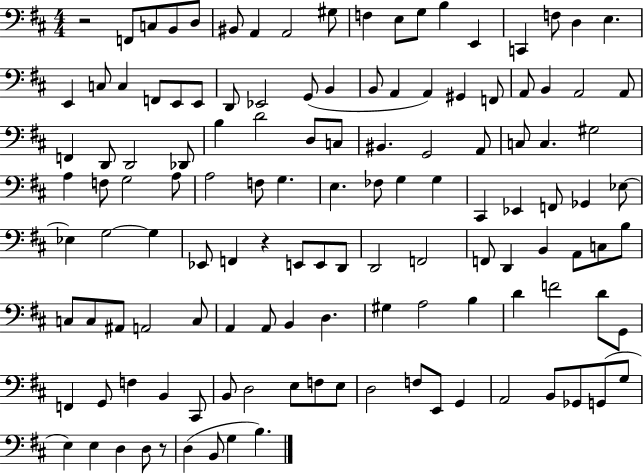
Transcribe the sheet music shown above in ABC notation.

X:1
T:
M:4/4
L:1/8
K:D clef=bass
z4 =F,, =C, B,, D, | ^B,, A,,2 A,,4 ^G, | =F,2 E, G, B,2 E,,2 | =C,,2 =F, D,2 E,3 |
E,,2 =C, =C,2 =F,, E,, E,, | D,, _E,,4 (G,, B,,2 | B,, A,,2 A,,2) ^G,,2 =F,, | A,, B,,2 A,,4 A,, |
=F,,2 D,, D,,4 _D,, | B,2 D4 D, =C, | ^B,,3 G,,4 A,, | =C, =C,3 ^G,4 |
A,2 =F, G,4 A, | A,4 =F, G,3 | E,3 _F, G,2 G,2 | C,,2 _E,,2 =F,, _G,,2 _E,- |
_E,2 G,4- G,2 | _E,, =F,,2 z2 =E,, =E,, D,, | D,,4 =F,,4 | =F,, D,,2 B,,2 A,, =C, B, |
=C, =C, ^A,, =A,,4 =C, | A,,2 A,, B,,2 D,3 | ^G,2 A,4 B,2 | D2 =F4 D G,, |
=F,,2 G,, =F,2 B,,2 C,, | B,, D,4 E, =F, E, | D,4 =F, E,, G,,2 | A,,4 B,, _G,, (=G,, =G, |
E,2) E,2 D,2 D, z | (D,2 B,, G,2 B,3) |]